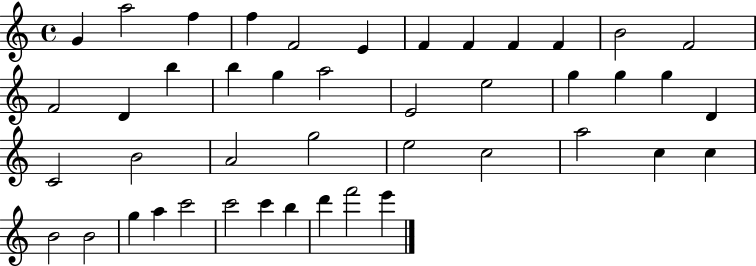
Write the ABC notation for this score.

X:1
T:
M:C
L:1/8
K:C
G2 a4 f2 | f2 F4 E2 | F2 F2 F2 F2 | B4 F4 |
F4 D2 b2 | b2 g2 a4 | E4 e4 | g2 g2 g2 D2 |
C4 B4 | A4 g4 | e4 c4 | a4 c2 c2 |
B4 B4 | g2 a2 c'4 | c'4 c'2 b2 | d'2 f'4 e'2 |]